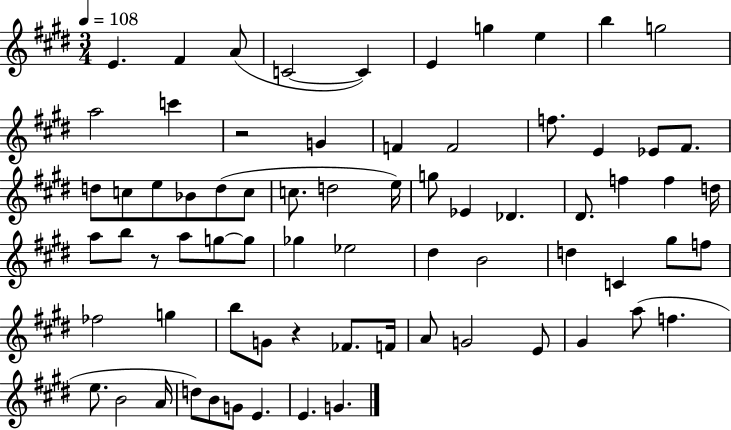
X:1
T:
M:3/4
L:1/8
Q:1/4=108
K:E
E3 F2 (A | =C4- =C2) | E2 =g2 e2 | b2 =g4 |
a4 =c'2 | z4 =G2 | =F2 =F4 | =f3/2 E2 _E ^F3/2 |
=d =c e _B (=d =c | =c3/2 =d4 e/2) | =g _E2 _D3 | D3/2 =f2 =f2 =d/2 |
a b z a =g- =g | _g2 _e4 | d2 B4 | =d2 =C2 g =f |
_f4 =g2 | b =G z2 _F3/2 =F/2 | A =G4 E | G2 (a =f3 |
e3/2 B4 A/2 | =d) B =G E3 | E3 =G3 |]